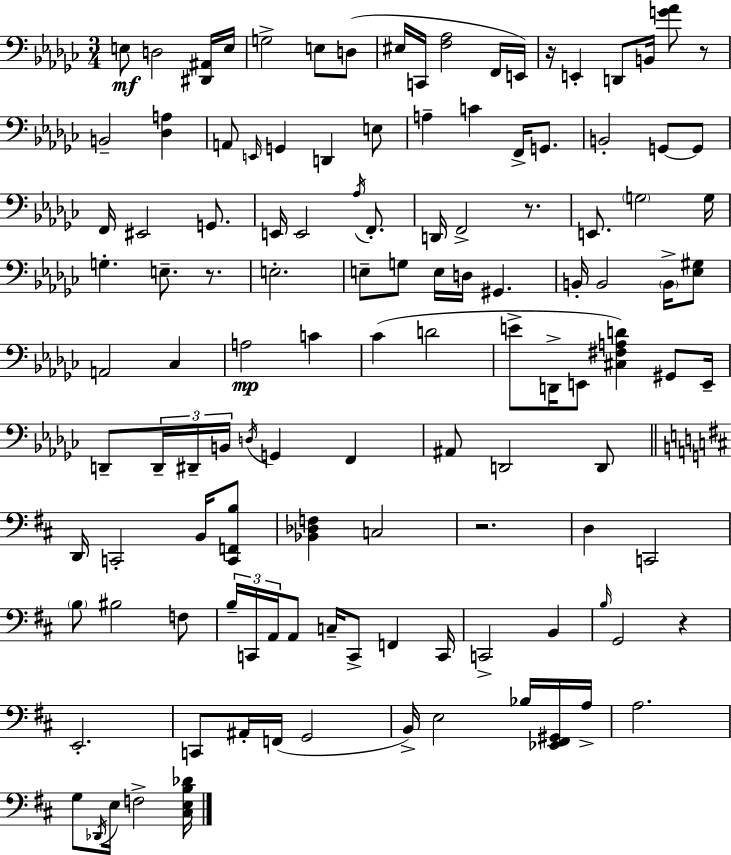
{
  \clef bass
  \numericTimeSignature
  \time 3/4
  \key ees \minor
  e8\mf d2 <dis, ais,>16 e16 | g2-> e8 d8( | eis16 c,16 <f aes>2 f,16 e,16) | r16 e,4-. d,8 b,16 <g' aes'>8 r8 | \break b,2-- <des a>4 | a,8 \grace { e,16 } g,4 d,4 e8 | a4-- c'4 f,16-> g,8. | b,2-. g,8~ g,8 | \break f,16 eis,2 g,8. | e,16 e,2 \acciaccatura { aes16 } f,8.-. | d,16 f,2-> r8. | e,8. \parenthesize g2 g16 | \break g4.-. e8.-- r8. | e2.-. | e8-- g8 e16 d16 gis,4. | b,16-. b,2 \parenthesize b,16-> <ees gis>8 | \break a,2 ces4 | a2\mp c'4 | ces'4( d'2 | e'8-> d,16-> e,8 <cis fis a d'>4) gis,8 e,16-- | \break d,8-- \tuplet 3/2 { d,16-- dis,16-- b,16 } \acciaccatura { d16 } g,4 f,4 | ais,8 d,2 d,8 | \bar "||" \break \key d \major d,16 c,2-. b,16 <c, f, b>8 | <bes, des f>4 c2 | r2. | d4 c,2 | \break \parenthesize b8 bis2 f8 | \tuplet 3/2 { b16-- c,16 a,16 } a,8 c16-- c,8-> f,4 c,16 | c,2-> b,4 | \grace { b16 } g,2 r4 | \break e,2.-. | c,8 ais,16-. f,16( g,2 | b,16->) e2 bes16 <ees, fis, gis,>16 a16-> | a2. | \break g8 \acciaccatura { des,16 } e16 f2-> <cis e b des'>16 | \bar "|."
}